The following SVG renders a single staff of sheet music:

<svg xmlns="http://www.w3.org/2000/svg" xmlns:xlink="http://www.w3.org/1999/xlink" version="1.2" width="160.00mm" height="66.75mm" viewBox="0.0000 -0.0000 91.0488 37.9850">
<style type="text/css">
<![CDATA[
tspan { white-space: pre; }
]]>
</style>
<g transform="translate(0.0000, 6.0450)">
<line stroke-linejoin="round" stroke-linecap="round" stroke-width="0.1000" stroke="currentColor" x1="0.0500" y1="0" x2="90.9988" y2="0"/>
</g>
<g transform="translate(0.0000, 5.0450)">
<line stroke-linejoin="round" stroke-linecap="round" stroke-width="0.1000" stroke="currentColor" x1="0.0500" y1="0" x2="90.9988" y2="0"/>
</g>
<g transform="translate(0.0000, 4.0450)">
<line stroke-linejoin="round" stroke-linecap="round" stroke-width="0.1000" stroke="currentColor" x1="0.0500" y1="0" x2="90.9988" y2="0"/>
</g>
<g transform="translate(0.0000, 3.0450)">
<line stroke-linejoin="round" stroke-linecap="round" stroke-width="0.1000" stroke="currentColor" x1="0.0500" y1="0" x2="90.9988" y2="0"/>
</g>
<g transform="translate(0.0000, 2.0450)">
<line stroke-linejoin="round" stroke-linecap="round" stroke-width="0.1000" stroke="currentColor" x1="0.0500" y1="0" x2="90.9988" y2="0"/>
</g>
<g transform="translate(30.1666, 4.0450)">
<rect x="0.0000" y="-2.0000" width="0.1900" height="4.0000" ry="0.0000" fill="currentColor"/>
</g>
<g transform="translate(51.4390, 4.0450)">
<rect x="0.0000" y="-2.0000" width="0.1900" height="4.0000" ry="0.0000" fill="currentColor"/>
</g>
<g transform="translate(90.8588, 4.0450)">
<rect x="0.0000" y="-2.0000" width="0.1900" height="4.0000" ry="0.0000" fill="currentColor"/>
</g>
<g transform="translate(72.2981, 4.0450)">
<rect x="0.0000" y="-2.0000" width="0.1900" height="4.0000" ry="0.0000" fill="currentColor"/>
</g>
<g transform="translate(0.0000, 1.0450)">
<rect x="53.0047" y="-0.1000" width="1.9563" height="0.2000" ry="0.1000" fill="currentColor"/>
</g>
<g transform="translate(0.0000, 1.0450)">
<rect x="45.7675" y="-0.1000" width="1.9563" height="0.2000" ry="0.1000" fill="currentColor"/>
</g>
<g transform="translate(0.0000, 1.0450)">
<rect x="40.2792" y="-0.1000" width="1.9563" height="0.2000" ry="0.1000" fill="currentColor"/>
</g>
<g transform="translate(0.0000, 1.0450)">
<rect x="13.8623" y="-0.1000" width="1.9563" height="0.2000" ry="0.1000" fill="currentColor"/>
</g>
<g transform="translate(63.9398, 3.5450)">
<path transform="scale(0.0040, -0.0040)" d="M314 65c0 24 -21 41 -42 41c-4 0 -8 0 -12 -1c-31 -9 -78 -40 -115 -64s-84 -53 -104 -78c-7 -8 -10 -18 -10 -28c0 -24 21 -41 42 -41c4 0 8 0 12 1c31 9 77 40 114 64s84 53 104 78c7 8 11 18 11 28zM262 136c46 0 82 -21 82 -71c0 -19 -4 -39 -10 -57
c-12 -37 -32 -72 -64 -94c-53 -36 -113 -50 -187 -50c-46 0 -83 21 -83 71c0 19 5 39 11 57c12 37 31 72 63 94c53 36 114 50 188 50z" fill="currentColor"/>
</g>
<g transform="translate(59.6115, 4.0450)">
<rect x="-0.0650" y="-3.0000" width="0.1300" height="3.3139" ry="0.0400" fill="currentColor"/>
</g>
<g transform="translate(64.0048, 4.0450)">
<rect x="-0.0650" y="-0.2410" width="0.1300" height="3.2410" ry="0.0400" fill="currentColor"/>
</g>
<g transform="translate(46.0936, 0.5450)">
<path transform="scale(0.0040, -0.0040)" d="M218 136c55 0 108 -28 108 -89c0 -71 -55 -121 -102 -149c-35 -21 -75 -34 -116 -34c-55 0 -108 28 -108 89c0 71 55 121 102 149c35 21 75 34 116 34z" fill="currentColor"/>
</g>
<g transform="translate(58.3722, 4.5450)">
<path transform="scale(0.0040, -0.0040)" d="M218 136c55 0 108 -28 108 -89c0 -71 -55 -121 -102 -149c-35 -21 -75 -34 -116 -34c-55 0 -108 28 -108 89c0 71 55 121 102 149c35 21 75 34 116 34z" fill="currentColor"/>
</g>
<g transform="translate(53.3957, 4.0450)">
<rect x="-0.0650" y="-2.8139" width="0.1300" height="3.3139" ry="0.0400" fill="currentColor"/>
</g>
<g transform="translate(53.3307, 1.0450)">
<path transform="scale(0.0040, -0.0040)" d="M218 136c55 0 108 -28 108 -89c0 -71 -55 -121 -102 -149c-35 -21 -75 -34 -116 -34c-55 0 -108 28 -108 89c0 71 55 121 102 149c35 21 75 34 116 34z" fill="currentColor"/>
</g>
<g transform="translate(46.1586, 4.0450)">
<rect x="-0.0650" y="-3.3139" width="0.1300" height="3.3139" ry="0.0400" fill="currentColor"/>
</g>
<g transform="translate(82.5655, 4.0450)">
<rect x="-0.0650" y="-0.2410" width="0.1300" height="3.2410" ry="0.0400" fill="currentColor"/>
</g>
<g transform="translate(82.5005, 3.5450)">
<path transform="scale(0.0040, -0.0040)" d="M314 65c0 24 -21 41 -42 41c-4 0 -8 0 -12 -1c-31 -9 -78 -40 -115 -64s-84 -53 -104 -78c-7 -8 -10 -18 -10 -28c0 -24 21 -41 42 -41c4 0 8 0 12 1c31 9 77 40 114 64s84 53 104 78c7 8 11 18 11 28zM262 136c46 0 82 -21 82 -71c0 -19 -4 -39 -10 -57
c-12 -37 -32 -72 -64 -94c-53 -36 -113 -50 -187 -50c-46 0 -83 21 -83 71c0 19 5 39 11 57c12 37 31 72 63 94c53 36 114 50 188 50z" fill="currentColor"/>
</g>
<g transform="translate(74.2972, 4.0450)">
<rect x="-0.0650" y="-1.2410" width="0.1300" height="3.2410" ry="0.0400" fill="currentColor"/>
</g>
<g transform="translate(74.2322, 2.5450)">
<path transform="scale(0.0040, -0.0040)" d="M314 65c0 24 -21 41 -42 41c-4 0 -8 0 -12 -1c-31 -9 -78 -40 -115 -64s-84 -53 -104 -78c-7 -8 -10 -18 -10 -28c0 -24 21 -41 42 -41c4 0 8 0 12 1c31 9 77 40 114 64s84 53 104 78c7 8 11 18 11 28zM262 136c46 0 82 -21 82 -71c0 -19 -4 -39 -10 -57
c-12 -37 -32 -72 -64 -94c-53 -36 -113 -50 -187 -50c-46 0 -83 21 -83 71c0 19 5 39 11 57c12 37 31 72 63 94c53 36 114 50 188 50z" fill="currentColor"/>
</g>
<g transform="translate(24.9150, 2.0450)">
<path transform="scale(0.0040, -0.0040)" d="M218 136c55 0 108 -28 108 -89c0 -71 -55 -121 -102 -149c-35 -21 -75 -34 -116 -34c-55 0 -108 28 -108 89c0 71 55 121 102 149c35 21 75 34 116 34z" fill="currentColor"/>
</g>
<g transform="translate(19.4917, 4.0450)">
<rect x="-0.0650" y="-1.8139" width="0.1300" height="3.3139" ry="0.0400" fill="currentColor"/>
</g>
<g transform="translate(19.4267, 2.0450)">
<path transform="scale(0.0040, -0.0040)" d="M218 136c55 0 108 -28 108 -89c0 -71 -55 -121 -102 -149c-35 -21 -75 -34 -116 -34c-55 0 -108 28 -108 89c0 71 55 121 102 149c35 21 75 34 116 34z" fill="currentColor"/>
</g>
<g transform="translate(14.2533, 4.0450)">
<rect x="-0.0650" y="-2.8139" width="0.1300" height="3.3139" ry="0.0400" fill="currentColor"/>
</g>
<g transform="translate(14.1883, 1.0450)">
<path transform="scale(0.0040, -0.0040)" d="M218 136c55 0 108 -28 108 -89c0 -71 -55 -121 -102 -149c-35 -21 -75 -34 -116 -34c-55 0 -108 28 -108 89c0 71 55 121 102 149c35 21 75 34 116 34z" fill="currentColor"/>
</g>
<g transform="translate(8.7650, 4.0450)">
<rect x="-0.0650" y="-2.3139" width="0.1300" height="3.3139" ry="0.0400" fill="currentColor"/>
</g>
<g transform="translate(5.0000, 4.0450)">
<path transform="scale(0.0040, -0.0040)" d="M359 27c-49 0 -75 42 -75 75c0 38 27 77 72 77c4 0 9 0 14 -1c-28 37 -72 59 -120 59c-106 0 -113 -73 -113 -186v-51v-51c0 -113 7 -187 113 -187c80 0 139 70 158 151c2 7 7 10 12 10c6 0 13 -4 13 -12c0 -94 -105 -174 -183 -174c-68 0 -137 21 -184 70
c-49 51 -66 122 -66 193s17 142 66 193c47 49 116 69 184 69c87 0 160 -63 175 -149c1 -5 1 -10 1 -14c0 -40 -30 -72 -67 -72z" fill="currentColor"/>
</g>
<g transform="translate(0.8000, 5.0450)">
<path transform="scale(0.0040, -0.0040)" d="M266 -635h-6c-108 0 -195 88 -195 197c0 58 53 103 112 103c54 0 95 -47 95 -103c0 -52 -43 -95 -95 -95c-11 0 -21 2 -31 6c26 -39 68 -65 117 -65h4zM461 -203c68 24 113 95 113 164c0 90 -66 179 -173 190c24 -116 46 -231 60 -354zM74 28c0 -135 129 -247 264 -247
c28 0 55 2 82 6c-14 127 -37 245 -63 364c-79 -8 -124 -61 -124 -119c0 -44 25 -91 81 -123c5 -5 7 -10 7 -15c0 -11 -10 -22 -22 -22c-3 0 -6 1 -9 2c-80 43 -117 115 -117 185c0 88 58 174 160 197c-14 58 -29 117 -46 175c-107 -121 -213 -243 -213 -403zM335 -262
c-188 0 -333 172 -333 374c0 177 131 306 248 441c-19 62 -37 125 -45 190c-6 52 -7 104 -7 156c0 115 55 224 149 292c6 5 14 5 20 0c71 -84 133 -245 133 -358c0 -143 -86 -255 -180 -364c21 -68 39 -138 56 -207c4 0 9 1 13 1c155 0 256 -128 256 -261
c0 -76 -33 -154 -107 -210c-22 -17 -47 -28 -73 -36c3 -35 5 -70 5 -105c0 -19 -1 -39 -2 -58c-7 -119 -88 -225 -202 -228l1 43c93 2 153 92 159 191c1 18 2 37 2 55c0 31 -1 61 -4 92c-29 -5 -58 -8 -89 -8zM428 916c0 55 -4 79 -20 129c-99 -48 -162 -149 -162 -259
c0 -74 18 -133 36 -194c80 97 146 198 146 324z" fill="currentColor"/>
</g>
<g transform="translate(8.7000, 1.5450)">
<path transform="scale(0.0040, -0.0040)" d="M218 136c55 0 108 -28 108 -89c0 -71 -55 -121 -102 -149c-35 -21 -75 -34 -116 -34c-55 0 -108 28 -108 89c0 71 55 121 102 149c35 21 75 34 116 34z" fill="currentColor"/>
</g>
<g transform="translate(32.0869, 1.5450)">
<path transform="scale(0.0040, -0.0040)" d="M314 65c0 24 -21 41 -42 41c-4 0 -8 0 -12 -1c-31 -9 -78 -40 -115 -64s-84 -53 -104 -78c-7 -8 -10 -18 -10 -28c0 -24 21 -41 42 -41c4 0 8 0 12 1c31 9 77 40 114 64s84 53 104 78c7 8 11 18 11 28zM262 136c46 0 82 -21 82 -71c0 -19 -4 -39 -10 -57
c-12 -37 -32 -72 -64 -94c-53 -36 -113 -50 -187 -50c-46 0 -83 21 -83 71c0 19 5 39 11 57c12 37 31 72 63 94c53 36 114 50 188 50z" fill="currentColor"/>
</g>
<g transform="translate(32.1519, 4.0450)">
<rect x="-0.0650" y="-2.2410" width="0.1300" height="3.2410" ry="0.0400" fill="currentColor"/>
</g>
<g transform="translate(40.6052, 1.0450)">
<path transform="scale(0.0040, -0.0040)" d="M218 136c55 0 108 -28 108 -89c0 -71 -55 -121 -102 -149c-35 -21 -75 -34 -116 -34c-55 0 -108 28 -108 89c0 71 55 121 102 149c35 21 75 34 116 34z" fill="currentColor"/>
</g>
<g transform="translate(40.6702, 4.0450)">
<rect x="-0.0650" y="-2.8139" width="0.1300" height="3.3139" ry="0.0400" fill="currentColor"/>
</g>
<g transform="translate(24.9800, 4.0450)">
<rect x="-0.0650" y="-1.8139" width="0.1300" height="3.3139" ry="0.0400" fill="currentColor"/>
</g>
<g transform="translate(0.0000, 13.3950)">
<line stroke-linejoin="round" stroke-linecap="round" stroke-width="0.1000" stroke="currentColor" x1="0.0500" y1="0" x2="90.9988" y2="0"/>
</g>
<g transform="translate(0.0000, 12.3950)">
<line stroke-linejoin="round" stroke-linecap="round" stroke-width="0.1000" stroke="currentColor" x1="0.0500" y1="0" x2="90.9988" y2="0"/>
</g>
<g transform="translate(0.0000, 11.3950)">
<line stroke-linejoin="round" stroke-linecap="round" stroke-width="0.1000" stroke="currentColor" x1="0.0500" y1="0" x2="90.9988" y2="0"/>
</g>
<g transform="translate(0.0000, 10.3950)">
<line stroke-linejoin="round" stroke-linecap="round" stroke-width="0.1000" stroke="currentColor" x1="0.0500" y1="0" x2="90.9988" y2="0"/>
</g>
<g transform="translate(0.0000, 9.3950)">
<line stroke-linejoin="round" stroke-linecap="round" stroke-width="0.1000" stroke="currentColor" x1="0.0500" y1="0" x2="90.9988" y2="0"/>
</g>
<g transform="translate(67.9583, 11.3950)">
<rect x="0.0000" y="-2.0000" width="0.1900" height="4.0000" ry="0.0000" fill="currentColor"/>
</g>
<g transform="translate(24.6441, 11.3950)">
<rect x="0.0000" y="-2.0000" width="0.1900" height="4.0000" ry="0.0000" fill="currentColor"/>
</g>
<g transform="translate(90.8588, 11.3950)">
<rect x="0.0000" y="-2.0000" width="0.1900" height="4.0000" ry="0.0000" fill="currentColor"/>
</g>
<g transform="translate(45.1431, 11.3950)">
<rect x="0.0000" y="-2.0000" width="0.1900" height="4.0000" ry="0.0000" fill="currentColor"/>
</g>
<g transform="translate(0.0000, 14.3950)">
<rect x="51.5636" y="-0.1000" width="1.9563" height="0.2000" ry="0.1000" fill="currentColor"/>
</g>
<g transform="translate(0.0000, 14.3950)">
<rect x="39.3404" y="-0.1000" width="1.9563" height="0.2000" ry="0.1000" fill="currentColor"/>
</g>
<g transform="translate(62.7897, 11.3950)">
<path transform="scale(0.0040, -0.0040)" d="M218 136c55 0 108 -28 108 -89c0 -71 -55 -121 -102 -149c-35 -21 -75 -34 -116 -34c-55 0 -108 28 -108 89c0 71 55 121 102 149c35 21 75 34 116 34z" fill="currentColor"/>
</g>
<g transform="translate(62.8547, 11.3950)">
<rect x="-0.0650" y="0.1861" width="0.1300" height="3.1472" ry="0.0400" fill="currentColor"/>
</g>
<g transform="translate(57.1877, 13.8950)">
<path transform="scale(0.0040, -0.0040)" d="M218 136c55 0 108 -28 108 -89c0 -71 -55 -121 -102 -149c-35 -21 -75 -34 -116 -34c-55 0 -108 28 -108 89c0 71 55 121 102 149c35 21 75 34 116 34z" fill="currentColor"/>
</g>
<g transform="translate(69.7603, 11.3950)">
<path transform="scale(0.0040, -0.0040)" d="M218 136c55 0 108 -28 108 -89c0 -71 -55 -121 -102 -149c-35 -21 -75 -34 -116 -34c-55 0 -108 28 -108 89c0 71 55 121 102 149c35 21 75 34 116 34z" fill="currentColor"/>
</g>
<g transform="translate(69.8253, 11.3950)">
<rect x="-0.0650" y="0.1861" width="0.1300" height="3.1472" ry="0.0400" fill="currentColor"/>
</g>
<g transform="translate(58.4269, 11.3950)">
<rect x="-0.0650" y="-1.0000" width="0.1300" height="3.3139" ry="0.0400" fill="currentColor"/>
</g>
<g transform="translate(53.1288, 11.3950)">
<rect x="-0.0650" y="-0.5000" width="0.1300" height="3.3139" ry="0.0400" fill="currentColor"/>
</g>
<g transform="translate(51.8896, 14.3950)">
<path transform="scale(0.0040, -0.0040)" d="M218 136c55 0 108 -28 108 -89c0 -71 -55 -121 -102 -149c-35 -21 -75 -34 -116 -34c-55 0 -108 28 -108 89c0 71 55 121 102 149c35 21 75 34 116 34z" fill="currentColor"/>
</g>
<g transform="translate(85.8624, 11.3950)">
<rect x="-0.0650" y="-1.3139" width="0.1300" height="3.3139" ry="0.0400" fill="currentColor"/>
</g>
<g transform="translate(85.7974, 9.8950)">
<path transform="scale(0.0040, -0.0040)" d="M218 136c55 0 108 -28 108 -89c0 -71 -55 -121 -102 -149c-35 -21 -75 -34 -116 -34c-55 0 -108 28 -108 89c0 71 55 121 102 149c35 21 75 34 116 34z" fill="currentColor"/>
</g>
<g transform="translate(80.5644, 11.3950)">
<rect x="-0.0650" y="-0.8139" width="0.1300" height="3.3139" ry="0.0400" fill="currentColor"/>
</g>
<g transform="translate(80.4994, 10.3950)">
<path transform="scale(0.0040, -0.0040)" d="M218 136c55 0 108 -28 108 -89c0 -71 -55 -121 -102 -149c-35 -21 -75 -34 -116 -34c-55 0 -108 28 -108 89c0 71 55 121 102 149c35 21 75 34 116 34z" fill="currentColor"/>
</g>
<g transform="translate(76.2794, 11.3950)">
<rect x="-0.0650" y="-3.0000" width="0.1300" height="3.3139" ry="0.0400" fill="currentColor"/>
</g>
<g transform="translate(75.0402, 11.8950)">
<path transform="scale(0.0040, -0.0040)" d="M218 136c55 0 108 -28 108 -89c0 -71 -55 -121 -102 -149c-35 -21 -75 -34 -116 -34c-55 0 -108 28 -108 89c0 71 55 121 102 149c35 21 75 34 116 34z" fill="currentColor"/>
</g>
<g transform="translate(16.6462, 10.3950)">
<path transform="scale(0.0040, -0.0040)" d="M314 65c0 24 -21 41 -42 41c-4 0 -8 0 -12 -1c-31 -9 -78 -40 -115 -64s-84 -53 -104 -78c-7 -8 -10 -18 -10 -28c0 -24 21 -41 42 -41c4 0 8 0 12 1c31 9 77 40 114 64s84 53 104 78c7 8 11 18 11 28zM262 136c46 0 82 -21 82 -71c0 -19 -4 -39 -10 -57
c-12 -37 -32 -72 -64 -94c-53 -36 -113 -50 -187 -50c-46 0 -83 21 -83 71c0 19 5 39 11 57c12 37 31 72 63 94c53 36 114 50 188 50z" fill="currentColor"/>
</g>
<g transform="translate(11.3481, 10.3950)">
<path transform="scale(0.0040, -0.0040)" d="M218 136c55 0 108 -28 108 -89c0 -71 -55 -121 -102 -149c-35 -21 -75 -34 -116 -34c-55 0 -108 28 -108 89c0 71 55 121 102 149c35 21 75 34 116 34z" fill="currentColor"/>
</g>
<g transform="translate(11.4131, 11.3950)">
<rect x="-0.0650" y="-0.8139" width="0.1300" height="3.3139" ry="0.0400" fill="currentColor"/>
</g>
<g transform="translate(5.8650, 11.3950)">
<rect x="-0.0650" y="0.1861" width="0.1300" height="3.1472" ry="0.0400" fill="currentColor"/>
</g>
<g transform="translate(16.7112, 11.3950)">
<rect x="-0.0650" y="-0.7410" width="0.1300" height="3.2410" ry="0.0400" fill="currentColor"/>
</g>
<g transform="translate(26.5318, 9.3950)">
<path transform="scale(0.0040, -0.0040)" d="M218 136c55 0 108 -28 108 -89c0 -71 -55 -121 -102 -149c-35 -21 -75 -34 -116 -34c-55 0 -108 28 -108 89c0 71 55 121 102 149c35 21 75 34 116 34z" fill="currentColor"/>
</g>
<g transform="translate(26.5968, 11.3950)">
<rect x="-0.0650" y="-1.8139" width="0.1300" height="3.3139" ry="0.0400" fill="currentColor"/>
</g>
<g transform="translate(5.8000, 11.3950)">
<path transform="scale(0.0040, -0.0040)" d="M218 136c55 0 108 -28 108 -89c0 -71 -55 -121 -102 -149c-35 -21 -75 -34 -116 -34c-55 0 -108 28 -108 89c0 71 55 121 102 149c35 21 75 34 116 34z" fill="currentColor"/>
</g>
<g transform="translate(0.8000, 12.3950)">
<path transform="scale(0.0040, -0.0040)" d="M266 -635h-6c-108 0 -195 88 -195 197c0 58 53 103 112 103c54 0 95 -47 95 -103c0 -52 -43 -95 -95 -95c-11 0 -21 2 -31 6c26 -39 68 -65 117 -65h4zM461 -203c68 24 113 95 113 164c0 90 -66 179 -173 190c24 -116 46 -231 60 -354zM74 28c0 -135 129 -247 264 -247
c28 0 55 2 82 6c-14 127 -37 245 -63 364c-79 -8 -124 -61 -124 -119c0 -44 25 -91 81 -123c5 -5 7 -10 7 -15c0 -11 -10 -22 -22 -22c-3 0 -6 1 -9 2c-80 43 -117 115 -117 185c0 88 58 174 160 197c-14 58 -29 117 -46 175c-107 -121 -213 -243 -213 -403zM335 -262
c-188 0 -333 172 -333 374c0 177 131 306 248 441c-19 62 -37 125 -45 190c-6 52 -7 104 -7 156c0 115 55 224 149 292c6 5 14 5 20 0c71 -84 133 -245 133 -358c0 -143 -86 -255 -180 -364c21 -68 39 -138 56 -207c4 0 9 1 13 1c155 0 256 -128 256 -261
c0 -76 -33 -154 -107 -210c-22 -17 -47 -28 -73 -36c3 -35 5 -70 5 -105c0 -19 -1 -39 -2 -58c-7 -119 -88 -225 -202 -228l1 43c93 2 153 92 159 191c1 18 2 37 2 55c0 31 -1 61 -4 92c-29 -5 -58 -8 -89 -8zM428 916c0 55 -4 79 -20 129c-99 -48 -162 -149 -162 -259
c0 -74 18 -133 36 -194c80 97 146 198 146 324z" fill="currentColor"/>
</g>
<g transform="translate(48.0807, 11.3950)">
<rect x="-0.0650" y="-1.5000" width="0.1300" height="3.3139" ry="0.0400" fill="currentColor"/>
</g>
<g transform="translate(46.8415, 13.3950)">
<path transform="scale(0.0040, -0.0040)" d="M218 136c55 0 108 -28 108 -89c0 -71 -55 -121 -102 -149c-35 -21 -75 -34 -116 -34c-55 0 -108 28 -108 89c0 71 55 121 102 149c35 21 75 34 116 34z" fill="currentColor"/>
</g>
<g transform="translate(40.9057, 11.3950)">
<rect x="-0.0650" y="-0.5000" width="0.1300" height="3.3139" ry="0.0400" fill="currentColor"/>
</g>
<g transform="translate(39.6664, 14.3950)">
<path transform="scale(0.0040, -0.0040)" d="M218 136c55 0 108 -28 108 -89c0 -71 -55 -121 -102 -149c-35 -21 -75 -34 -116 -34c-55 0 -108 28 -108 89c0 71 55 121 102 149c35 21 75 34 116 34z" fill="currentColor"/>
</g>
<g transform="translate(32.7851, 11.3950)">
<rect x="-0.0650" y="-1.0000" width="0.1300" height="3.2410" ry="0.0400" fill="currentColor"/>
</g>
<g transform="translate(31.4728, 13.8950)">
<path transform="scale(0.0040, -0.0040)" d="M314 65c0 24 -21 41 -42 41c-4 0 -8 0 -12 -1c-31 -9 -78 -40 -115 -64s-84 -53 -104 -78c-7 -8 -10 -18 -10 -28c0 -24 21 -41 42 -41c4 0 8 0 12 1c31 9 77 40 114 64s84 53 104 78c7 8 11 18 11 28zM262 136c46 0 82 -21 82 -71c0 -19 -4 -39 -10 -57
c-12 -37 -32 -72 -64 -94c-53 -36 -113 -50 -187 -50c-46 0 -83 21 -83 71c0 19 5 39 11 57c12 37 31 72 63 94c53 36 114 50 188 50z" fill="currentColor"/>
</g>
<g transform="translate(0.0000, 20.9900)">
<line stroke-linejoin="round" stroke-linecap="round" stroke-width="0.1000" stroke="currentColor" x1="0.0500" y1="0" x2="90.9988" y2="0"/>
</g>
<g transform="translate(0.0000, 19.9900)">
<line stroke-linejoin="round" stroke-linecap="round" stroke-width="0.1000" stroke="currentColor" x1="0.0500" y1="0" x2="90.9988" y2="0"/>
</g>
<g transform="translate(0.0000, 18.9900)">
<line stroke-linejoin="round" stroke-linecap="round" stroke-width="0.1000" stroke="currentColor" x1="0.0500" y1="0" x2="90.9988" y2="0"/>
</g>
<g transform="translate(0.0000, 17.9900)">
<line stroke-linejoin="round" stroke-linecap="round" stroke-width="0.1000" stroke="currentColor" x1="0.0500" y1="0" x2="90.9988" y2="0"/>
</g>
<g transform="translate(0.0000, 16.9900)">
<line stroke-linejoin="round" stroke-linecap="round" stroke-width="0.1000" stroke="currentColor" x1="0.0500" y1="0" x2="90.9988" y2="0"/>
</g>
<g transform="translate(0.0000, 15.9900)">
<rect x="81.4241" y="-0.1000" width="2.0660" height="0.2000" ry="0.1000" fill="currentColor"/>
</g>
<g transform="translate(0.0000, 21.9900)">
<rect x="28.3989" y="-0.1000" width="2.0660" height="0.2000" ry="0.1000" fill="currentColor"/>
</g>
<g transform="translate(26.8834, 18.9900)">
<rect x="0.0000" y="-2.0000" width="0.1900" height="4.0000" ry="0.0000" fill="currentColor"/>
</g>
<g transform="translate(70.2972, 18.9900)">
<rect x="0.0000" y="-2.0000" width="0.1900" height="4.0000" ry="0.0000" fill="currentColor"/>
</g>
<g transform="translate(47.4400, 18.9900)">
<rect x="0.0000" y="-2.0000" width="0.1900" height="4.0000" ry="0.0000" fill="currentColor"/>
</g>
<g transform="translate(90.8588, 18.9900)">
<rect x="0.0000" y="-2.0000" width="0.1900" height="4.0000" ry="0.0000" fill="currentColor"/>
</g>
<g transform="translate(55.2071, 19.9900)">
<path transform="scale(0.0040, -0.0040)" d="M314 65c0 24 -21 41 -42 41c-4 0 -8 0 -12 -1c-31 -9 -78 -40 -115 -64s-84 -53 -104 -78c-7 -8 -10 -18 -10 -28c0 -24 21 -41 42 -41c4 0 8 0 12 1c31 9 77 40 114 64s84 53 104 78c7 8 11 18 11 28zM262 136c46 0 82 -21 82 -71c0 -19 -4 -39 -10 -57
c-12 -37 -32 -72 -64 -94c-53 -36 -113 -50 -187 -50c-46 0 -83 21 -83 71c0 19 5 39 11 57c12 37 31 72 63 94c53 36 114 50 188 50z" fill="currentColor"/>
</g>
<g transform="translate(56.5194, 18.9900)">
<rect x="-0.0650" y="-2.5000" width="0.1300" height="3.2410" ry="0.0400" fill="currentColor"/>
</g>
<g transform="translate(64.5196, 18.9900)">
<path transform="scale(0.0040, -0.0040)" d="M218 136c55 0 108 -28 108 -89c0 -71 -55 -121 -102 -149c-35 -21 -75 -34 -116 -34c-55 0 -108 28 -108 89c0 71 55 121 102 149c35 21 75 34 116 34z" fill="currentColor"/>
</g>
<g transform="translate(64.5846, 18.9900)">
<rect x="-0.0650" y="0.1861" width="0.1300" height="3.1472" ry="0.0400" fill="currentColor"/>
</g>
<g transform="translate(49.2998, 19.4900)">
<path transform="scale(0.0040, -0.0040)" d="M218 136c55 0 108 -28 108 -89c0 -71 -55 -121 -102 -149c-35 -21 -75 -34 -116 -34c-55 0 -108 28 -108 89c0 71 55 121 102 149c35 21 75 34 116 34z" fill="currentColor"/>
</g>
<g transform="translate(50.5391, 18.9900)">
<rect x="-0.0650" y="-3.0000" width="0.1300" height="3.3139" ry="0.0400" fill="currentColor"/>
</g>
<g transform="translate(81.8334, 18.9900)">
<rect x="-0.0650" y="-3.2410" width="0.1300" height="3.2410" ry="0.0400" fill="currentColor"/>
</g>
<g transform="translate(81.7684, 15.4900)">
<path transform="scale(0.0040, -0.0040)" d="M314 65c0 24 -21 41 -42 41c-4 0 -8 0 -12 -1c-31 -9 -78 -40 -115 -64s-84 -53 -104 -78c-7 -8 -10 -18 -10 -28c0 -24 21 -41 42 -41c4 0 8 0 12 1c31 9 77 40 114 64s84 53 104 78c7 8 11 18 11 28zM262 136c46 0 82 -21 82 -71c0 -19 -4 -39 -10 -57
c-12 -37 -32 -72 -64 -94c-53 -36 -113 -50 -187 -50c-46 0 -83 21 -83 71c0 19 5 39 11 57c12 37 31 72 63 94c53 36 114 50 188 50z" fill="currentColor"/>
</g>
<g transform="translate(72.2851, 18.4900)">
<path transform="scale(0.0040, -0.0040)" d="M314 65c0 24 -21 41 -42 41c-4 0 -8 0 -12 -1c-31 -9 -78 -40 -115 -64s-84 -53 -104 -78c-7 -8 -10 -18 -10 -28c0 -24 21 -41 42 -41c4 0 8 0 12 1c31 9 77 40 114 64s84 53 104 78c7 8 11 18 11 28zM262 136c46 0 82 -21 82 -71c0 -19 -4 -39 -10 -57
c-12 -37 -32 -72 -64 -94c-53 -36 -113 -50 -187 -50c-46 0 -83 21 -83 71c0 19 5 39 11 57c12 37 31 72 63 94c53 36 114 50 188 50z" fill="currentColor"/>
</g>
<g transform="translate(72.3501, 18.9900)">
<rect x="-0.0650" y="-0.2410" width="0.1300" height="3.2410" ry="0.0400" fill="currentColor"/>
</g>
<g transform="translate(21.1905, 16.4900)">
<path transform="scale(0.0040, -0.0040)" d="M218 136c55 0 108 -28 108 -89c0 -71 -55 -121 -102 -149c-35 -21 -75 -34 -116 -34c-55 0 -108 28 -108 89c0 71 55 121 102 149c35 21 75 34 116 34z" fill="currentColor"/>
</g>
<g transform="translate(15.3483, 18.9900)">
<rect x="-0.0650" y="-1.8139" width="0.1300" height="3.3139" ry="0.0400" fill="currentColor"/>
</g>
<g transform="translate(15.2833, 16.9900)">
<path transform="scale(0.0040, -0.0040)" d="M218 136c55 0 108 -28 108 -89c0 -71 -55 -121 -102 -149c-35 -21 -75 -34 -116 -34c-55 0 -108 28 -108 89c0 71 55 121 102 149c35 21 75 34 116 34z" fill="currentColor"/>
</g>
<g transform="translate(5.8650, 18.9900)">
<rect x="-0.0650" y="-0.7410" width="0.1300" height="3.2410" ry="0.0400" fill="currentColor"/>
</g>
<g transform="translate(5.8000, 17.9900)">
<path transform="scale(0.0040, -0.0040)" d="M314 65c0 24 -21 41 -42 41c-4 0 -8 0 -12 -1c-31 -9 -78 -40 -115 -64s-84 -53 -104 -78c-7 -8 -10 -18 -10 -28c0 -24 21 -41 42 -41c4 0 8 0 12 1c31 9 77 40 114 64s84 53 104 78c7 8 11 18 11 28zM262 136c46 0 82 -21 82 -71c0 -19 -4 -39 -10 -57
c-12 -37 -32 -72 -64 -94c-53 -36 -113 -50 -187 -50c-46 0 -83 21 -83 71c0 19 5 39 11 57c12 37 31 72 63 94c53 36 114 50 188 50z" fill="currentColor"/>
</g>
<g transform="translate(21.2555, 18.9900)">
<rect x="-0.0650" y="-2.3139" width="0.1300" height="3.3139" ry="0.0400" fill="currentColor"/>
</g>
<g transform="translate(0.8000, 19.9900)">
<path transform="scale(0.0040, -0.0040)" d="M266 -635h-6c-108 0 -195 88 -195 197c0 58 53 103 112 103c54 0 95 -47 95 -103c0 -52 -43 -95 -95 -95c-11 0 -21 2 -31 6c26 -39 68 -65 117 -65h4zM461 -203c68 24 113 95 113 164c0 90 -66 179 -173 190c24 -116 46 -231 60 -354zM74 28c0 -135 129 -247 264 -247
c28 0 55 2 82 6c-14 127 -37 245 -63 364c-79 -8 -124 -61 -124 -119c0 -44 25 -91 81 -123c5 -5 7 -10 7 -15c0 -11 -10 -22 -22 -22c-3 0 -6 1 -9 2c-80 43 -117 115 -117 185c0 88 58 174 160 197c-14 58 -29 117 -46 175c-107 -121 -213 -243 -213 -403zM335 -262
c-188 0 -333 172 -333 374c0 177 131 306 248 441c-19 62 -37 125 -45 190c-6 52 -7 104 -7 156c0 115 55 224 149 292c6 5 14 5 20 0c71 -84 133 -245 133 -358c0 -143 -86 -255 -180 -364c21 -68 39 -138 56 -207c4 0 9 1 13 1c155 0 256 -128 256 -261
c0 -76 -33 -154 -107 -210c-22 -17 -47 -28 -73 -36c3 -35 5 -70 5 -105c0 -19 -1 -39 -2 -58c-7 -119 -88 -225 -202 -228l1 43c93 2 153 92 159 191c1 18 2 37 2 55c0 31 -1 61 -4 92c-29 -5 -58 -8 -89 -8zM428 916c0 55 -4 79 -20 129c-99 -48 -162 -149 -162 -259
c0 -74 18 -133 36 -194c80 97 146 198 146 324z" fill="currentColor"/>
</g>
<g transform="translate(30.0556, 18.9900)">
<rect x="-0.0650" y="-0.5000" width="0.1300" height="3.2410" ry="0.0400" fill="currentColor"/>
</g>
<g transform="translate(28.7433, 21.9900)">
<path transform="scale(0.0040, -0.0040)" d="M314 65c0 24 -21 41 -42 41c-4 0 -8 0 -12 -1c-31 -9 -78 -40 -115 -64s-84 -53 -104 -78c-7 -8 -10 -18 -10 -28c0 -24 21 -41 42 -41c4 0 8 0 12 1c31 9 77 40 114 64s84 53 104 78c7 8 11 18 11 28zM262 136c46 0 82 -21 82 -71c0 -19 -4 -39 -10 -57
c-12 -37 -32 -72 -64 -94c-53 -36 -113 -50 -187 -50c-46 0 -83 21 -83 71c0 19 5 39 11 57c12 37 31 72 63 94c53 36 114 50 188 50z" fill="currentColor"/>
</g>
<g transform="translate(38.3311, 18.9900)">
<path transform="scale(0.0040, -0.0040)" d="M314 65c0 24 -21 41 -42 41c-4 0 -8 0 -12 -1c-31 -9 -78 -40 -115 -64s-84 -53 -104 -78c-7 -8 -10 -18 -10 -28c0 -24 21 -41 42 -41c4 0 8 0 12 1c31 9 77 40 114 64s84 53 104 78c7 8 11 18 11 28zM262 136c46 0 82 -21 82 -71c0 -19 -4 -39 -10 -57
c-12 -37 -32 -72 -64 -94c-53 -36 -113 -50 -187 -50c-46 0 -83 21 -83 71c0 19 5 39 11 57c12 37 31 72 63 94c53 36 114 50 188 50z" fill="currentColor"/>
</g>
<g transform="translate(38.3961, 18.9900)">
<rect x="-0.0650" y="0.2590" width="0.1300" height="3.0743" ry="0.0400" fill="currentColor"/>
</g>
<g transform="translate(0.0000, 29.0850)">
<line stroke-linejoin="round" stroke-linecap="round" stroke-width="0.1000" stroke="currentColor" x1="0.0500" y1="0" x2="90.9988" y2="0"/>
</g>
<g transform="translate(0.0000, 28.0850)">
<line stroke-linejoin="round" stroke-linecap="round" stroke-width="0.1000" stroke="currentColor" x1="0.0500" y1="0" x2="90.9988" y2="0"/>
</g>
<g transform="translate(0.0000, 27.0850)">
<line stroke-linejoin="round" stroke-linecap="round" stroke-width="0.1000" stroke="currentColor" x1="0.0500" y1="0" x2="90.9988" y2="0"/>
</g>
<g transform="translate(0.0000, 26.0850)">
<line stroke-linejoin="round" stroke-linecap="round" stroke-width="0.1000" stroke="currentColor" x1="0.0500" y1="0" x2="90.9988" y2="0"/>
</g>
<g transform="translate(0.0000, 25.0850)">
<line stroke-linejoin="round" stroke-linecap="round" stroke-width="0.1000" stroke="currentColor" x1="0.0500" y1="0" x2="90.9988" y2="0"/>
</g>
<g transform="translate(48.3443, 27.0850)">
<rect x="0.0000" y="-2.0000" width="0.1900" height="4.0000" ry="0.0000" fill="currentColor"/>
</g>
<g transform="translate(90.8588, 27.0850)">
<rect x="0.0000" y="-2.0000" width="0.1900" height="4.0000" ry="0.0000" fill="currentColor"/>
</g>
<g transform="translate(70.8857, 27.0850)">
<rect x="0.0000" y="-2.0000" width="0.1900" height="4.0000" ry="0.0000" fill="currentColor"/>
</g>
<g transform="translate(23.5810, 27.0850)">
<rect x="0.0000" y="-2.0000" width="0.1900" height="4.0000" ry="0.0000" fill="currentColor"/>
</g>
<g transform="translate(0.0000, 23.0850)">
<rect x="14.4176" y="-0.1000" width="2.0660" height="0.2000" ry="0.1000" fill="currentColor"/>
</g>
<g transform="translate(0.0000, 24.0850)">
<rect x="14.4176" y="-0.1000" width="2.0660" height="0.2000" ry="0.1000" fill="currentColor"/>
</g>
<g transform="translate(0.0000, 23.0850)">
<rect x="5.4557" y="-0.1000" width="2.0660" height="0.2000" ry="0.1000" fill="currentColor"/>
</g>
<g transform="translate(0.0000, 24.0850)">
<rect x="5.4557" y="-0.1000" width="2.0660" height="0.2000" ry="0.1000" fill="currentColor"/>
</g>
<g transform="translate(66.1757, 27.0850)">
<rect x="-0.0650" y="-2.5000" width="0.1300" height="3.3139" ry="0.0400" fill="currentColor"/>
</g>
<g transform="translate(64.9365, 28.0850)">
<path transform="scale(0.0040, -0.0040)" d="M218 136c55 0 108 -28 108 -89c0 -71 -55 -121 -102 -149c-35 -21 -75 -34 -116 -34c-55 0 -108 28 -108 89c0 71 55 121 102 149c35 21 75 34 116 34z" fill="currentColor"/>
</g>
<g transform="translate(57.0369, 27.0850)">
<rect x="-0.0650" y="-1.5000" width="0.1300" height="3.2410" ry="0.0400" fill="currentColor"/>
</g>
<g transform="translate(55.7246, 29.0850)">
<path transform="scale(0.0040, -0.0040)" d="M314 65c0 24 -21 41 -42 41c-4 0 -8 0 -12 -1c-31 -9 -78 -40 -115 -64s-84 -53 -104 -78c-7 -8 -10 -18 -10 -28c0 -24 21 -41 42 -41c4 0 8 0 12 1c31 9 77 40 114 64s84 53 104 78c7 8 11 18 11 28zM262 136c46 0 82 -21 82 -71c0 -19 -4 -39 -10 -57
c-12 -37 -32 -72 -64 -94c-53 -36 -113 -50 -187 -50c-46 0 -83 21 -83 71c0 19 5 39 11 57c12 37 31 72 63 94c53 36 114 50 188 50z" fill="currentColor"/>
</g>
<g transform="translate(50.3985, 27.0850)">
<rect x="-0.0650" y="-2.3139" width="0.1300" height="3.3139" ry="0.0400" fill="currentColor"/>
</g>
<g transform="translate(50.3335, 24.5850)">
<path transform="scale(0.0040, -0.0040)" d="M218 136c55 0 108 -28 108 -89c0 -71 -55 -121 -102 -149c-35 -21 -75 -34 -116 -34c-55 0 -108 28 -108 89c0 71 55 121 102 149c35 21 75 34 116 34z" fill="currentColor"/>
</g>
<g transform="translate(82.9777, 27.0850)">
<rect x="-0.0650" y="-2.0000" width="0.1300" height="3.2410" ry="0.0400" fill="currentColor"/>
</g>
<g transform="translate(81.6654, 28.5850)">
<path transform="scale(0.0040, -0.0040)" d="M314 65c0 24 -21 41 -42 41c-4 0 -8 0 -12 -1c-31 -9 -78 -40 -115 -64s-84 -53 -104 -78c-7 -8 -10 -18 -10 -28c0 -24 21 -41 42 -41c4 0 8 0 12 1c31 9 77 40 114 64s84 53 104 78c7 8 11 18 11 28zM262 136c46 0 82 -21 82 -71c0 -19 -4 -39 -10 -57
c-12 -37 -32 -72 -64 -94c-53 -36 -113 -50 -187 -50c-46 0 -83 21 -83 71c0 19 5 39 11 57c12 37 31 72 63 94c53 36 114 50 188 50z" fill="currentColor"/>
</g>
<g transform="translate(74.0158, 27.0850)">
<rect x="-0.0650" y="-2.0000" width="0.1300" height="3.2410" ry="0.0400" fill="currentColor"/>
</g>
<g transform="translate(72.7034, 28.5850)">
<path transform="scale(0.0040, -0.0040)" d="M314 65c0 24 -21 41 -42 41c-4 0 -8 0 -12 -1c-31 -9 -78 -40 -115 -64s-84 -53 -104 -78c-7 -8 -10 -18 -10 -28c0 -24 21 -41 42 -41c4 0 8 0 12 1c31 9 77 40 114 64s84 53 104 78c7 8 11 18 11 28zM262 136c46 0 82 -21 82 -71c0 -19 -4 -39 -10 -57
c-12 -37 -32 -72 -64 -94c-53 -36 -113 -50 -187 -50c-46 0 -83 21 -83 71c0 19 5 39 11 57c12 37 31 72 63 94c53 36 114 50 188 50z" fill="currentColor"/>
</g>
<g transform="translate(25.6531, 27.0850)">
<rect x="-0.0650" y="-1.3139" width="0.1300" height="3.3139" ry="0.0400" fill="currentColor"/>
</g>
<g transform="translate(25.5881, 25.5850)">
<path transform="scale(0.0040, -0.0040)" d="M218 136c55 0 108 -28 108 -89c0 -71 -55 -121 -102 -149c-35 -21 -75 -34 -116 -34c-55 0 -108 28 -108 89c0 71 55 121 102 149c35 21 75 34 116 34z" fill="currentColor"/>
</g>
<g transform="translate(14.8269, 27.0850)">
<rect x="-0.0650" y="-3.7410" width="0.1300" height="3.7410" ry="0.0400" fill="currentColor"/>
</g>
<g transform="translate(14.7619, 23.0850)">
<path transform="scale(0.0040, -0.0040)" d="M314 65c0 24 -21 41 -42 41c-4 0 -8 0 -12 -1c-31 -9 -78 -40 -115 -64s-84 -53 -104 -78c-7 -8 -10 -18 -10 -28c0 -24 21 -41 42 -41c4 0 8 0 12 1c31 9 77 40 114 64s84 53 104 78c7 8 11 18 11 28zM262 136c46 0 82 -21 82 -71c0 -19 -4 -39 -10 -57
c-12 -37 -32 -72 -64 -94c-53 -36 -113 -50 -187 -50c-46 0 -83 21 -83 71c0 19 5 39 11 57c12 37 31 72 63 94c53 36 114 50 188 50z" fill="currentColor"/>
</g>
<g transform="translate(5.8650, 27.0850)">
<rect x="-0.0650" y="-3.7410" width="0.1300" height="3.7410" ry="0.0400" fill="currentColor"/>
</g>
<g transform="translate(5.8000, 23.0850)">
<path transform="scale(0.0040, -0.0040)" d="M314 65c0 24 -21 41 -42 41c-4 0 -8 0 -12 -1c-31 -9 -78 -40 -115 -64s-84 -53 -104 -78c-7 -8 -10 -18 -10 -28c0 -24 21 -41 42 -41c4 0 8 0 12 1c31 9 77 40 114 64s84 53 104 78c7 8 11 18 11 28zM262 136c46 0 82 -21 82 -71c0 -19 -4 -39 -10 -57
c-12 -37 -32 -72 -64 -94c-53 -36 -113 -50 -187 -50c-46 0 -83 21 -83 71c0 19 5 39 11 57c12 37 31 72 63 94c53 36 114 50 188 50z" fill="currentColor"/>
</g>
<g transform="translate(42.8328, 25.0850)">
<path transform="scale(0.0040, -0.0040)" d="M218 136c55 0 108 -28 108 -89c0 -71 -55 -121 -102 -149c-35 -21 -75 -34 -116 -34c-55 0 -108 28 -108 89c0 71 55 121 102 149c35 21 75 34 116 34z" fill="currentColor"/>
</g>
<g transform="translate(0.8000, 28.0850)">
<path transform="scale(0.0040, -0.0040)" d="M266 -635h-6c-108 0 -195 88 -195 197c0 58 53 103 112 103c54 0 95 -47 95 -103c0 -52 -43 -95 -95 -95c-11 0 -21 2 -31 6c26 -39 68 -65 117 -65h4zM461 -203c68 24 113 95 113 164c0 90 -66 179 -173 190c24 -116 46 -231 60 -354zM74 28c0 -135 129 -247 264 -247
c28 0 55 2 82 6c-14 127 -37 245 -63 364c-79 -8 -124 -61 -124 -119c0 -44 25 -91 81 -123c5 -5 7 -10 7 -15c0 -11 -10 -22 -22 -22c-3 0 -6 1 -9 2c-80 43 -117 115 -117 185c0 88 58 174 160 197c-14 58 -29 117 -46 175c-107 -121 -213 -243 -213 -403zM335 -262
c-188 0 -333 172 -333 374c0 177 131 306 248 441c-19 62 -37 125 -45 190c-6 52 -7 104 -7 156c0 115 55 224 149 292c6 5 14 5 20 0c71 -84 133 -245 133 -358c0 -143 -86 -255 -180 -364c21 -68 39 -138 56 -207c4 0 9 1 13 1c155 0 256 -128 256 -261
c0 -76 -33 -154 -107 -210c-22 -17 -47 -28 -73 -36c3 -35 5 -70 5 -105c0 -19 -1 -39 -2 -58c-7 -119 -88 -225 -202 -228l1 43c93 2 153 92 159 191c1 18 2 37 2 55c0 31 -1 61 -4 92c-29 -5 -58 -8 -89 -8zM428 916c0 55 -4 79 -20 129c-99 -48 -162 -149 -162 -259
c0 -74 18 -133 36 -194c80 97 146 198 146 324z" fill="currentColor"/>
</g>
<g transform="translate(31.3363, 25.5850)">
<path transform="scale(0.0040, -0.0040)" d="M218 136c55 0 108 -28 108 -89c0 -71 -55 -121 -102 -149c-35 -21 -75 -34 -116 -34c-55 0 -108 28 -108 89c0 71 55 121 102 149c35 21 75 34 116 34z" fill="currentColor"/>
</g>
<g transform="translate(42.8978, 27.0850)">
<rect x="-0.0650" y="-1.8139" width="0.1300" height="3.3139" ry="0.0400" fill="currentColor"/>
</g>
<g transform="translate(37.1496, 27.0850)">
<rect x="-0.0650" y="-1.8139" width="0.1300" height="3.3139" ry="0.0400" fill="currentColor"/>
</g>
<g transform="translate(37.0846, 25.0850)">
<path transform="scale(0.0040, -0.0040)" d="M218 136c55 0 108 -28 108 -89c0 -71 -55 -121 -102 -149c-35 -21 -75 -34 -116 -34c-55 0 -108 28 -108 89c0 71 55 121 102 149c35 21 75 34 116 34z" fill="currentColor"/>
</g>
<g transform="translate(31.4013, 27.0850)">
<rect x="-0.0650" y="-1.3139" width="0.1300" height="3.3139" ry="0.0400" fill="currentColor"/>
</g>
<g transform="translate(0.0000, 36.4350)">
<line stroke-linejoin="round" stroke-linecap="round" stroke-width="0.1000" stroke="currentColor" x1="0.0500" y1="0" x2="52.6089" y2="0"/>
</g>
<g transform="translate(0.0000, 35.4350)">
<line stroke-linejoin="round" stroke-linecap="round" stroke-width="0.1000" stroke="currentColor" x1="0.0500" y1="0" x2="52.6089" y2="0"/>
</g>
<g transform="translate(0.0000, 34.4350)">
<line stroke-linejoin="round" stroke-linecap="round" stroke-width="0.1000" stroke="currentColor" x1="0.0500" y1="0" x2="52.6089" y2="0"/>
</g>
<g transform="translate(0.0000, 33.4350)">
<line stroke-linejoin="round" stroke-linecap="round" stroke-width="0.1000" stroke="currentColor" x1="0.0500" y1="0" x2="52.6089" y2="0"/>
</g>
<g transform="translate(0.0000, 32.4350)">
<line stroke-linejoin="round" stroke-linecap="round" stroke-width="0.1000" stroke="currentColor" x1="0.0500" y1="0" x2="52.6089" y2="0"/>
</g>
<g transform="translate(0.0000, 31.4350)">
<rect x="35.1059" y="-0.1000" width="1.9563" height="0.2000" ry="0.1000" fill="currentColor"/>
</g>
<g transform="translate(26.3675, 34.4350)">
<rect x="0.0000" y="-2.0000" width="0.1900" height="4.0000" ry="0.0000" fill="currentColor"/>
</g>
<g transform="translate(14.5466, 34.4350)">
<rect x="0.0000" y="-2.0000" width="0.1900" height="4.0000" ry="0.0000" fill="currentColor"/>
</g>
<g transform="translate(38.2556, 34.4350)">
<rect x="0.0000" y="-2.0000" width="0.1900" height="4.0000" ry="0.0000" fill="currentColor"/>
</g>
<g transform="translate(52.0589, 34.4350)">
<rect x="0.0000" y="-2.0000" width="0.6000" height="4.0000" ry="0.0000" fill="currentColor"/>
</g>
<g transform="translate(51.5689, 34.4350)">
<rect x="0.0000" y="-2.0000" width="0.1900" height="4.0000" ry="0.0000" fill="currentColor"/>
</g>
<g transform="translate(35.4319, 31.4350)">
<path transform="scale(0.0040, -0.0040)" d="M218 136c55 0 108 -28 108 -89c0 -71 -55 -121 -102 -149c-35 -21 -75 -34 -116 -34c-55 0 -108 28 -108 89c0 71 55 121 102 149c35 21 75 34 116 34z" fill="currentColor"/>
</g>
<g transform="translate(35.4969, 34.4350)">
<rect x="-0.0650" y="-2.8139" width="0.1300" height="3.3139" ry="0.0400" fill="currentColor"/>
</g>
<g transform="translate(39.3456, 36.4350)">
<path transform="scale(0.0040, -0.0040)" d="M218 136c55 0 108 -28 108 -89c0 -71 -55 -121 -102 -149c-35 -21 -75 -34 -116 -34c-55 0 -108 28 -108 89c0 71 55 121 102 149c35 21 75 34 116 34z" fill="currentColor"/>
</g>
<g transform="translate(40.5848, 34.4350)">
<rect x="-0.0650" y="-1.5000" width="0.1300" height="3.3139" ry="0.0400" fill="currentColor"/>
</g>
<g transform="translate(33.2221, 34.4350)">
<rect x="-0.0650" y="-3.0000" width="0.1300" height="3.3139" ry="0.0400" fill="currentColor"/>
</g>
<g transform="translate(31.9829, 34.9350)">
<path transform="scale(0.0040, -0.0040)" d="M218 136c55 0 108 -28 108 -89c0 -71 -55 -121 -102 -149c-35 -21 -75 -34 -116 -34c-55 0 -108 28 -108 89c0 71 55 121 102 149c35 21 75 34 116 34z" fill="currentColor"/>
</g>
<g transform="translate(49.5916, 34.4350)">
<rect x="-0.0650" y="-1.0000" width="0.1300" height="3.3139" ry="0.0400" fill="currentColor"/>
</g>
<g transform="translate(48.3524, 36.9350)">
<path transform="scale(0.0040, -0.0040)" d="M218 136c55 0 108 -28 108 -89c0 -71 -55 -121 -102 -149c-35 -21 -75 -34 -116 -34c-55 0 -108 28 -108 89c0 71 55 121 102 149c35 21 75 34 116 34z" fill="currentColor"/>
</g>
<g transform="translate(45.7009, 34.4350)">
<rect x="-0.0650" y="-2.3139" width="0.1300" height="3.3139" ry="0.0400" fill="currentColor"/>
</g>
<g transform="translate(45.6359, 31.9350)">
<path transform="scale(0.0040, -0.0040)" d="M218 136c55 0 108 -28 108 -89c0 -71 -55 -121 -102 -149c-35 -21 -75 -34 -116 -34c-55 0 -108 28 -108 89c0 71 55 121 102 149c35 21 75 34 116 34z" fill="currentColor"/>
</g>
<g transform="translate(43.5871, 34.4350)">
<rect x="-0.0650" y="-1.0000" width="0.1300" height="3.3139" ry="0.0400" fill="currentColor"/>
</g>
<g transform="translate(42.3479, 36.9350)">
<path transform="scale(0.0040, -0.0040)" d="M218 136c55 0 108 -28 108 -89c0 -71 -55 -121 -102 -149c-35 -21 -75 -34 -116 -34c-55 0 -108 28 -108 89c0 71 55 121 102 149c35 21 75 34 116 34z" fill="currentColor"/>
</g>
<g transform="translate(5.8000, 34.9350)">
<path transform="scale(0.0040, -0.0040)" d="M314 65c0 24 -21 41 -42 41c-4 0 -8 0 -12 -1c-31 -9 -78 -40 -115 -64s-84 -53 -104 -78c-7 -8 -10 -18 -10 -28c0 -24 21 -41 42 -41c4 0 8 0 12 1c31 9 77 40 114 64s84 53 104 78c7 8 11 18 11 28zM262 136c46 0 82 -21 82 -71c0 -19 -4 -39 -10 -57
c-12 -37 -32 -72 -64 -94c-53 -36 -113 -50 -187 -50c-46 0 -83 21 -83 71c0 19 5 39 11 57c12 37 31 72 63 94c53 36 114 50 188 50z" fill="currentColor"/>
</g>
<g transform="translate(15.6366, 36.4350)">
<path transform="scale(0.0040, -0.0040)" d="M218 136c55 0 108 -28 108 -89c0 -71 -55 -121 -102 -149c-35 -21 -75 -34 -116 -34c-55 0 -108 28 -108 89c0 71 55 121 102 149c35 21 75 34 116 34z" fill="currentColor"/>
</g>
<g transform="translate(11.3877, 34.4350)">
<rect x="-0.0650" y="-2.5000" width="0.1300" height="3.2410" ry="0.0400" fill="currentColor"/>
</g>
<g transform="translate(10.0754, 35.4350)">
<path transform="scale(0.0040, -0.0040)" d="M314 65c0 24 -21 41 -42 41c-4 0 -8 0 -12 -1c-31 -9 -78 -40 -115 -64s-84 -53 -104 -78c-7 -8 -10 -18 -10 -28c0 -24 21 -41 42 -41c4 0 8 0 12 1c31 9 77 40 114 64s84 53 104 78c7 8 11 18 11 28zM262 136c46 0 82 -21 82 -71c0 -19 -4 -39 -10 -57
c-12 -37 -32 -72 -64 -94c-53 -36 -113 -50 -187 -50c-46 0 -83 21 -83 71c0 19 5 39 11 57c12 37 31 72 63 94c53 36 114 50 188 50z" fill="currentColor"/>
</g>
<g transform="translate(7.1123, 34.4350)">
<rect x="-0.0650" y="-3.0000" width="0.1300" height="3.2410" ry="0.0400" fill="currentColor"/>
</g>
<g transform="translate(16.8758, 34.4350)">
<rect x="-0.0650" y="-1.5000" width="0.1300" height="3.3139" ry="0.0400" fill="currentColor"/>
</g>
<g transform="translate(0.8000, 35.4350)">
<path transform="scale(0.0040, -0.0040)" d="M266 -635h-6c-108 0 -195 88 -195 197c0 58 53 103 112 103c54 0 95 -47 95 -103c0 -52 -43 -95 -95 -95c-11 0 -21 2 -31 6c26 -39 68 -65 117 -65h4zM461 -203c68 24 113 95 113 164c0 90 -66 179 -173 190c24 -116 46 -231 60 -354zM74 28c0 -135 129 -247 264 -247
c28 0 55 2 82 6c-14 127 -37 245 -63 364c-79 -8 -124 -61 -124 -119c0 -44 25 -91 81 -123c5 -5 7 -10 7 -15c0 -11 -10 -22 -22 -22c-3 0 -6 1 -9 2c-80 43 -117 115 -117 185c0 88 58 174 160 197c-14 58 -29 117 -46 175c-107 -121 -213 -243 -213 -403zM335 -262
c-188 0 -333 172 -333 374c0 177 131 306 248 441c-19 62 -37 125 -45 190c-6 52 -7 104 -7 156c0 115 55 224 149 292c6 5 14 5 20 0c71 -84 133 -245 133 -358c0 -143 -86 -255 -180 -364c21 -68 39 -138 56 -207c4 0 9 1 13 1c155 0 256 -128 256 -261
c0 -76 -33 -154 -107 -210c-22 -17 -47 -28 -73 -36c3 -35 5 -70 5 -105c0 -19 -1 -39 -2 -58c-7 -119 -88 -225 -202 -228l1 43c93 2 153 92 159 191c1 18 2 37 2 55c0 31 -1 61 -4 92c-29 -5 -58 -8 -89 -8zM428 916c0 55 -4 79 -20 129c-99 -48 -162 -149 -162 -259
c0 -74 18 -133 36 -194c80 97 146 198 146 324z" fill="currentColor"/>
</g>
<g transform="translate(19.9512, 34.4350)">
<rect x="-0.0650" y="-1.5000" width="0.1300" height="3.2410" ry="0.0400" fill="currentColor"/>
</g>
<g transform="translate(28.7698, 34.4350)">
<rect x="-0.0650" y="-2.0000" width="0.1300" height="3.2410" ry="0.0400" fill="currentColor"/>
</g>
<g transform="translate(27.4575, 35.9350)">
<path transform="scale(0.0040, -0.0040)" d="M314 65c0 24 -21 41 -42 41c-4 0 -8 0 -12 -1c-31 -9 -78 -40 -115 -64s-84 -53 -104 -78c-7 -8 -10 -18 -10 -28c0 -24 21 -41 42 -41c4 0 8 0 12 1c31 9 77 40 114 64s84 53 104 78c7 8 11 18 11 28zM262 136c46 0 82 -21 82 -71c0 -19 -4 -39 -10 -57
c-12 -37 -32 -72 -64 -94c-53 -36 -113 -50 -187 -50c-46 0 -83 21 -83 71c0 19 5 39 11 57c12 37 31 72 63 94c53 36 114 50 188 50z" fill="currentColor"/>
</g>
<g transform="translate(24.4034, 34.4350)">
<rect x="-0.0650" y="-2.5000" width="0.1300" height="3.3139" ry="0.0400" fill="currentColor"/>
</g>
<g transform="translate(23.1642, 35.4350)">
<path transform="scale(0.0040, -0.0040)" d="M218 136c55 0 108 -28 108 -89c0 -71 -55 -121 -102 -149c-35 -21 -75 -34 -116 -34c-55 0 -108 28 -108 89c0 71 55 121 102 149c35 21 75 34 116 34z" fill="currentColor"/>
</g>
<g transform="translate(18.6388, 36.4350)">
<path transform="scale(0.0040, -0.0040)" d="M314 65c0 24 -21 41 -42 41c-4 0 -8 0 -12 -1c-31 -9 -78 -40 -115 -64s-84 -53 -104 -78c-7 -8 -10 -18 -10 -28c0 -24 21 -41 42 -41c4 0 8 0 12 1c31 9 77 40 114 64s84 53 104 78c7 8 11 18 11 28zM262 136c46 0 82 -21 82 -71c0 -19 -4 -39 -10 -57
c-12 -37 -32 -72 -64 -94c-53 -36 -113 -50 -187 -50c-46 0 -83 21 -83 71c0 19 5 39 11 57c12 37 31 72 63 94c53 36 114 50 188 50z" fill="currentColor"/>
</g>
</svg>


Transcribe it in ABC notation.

X:1
T:
M:C
L:1/8
K:C
g2 a2 f2 f2 | g4 a2 b2 | a2 A2 c4 | e4 c4 |
B2 d2 d4 | f2 D4 C2 | E2 C2 D2 B2 | B2 A2 d2 e2 |
d4 f2 g2 | C4 B4 | A2 G4 B2 | c4 b4 |
c'4 c'4 | e2 e2 f2 f2 | g2 E4 G2 | F4 F4 |
A4 G4 | E2 E4 G2 | F4 A2 a2 | E2 D2 g2 D2 |]